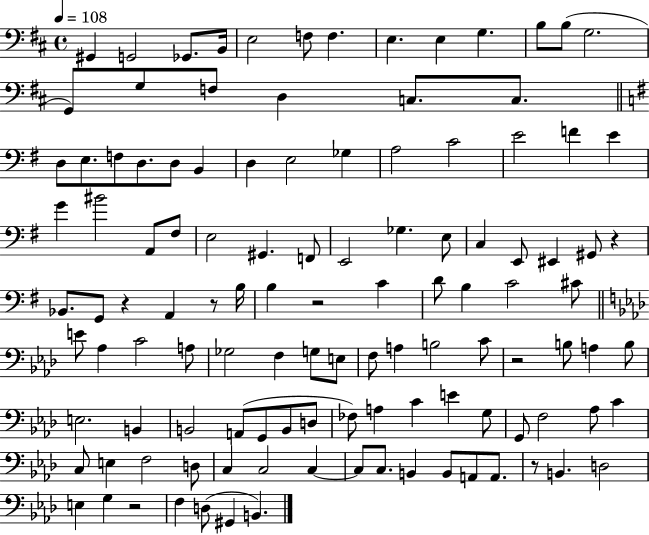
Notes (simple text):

G#2/q G2/h Gb2/e. B2/s E3/h F3/e F3/q. E3/q. E3/q G3/q. B3/e B3/e G3/h. G2/e G3/e F3/e D3/q C3/e. C3/e. D3/e E3/e. F3/e D3/e. D3/e B2/q D3/q E3/h Gb3/q A3/h C4/h E4/h F4/q E4/q G4/q B#4/h A2/e F#3/e E3/h G#2/q. F2/e E2/h Gb3/q. E3/e C3/q E2/e E#2/q G#2/e R/q Bb2/e. G2/e R/q A2/q R/e B3/s B3/q R/h C4/q D4/e B3/q C4/h C#4/e E4/e Ab3/q C4/h A3/e Gb3/h F3/q G3/e E3/e F3/e A3/q B3/h C4/e R/h B3/e A3/q B3/e E3/h. B2/q B2/h A2/e G2/e B2/e D3/e Fb3/e A3/q C4/q E4/q G3/e G2/e F3/h Ab3/e C4/q C3/e E3/q F3/h D3/e C3/q C3/h C3/q C3/e C3/e. B2/q B2/e A2/e A2/e. R/e B2/q. D3/h E3/q G3/q R/h F3/q D3/e G#2/q B2/q.